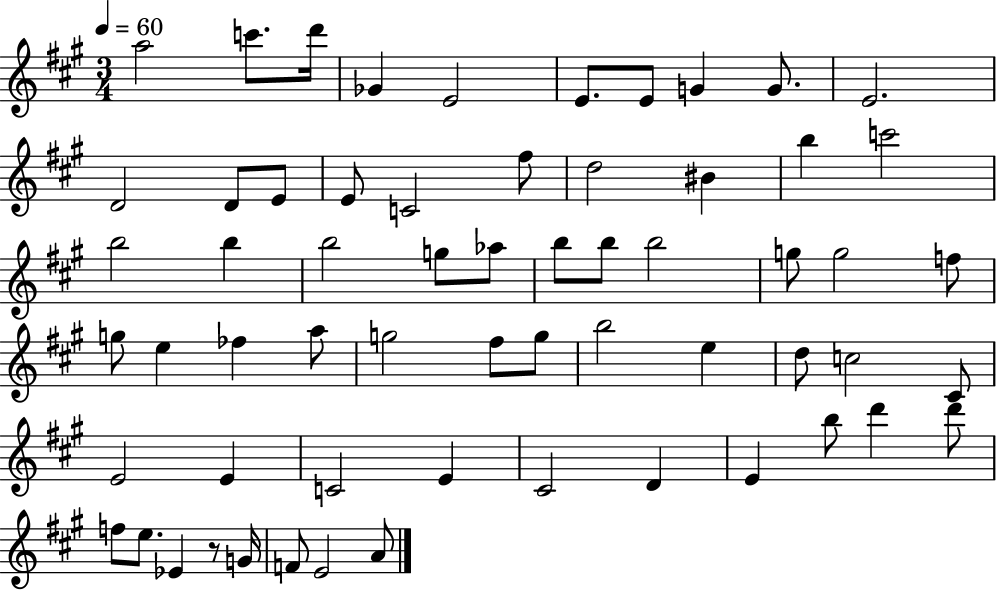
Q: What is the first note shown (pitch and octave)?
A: A5